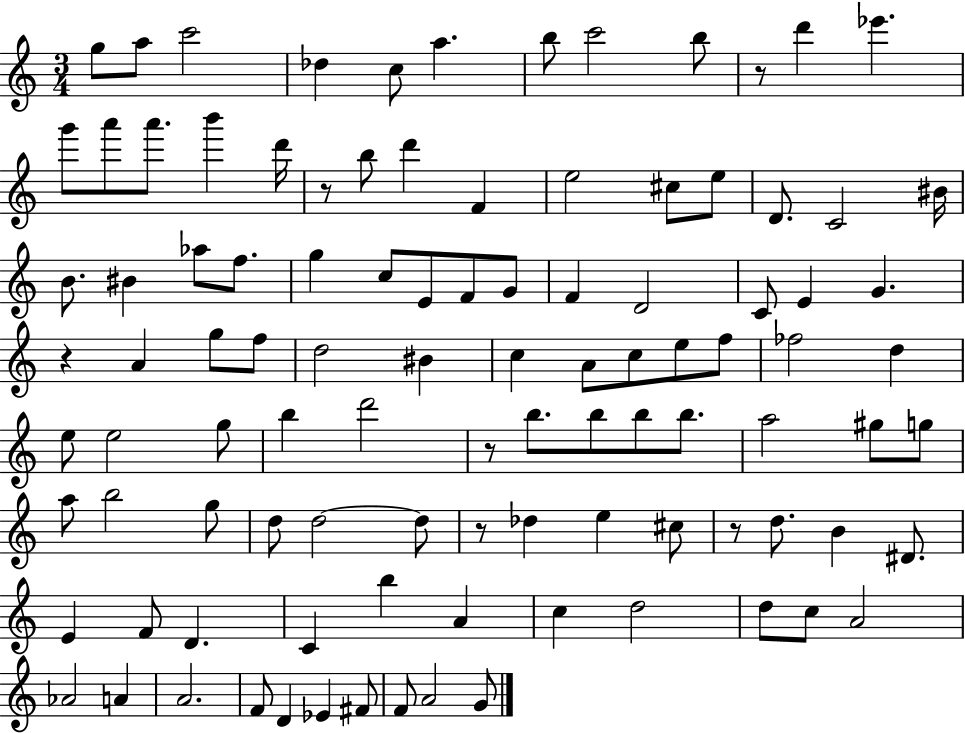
{
  \clef treble
  \numericTimeSignature
  \time 3/4
  \key c \major
  g''8 a''8 c'''2 | des''4 c''8 a''4. | b''8 c'''2 b''8 | r8 d'''4 ees'''4. | \break g'''8 a'''8 a'''8. b'''4 d'''16 | r8 b''8 d'''4 f'4 | e''2 cis''8 e''8 | d'8. c'2 bis'16 | \break b'8. bis'4 aes''8 f''8. | g''4 c''8 e'8 f'8 g'8 | f'4 d'2 | c'8 e'4 g'4. | \break r4 a'4 g''8 f''8 | d''2 bis'4 | c''4 a'8 c''8 e''8 f''8 | fes''2 d''4 | \break e''8 e''2 g''8 | b''4 d'''2 | r8 b''8. b''8 b''8 b''8. | a''2 gis''8 g''8 | \break a''8 b''2 g''8 | d''8 d''2~ d''8 | r8 des''4 e''4 cis''8 | r8 d''8. b'4 dis'8. | \break e'4 f'8 d'4. | c'4 b''4 a'4 | c''4 d''2 | d''8 c''8 a'2 | \break aes'2 a'4 | a'2. | f'8 d'4 ees'4 fis'8 | f'8 a'2 g'8 | \break \bar "|."
}